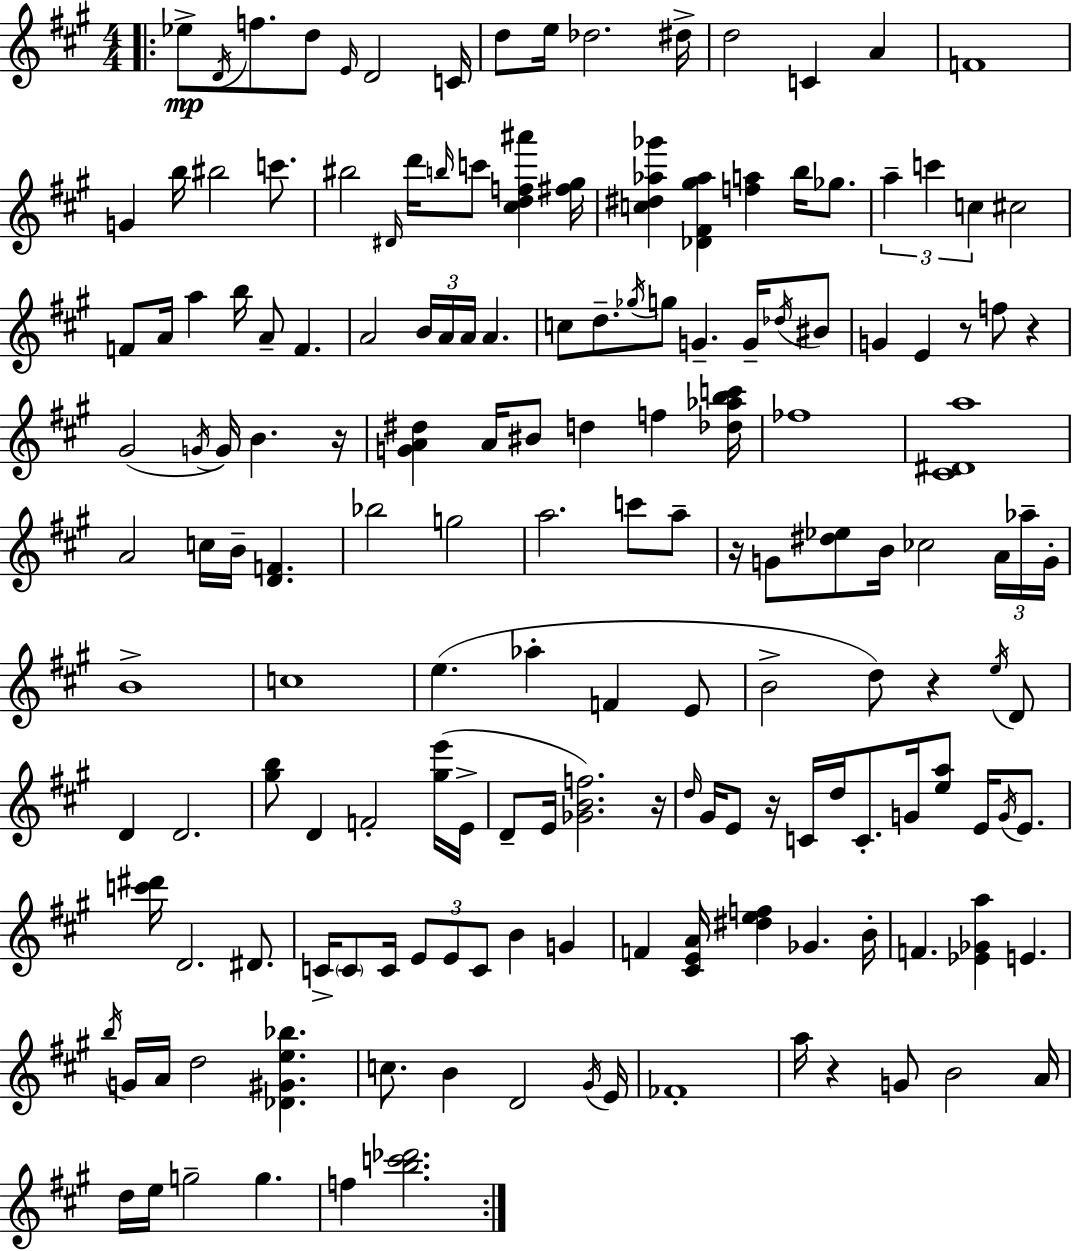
X:1
T:
M:4/4
L:1/8
K:A
|: !mp!!accent!_e {/D/2} =f3/2 d {=E/2} D4 =C/2 | d e/2 _d6 !accent!^d/2 | d4 =C2 A2 | =F8 |
=G2 b/2 ^b4 =c'3/2 | ^b4 {^D/2} =d'/2 {=b/2} =c' [^c=d=f^a']2 [^fg]/2 | [=c^d_a_g']2 [_DF^g_a]2 [=f=a]2 b/2 _g3/2 | (3!tenuto!a2 =c'2 =c2 ^c4 |
=F A/2 a2 b/2 !tenuto!A =F3 | A4 (3B/2 A/2 A/2 A3 | =c !tenuto!d3/2 {/_g/2} =g !tenuto!=G3 !tenuto!=G/2 {/_d/2} ^B | =G2 E2 z =f z2 |
(G4 {/=G/2} =G/2) B3 z/2 | [=GA^d]2 A/2 ^B =d2 =f2 [_d_a=b=c']/2 | _f8 | [C^Da]8 |
A4 =c/2 !tenuto!B/2 [D=F]3 | _b4 =g4 | a6 =c' !tenuto!a | z/2 =G [^d_e] B/2 _c4 (3A/2 !tenuto!_a/2 .=G/2 |
!accent!B8 | =c8 | (e3 ._a2 =F2 E | !accent!B4 d) z2 {/e/2} D |
D2 D6 | [gb] D2 .=F4 ([ge']/2 !accent!E/2 | !tenuto!D E/2 [_GB=f]6) z/2 | {d/2} G/2 E z/2 =C/2 d/2 .=C3/2 =G/2 [ea] E/2 {/=G/2} E3/2 |
[=c'^d']/2 =D6 ^D3/2 | !accent!=C/2 =C =C/2 (3E E =C B2 =G2 | =F2 [CEA]/2 [^de=f]2 _G3 .B/2 | =F3 [_E_Ga]2 =E3 |
{/b/2} =G/2 A/2 d4 [_D^Ge_b]3 | =c3/2 B2 D4 {/G/2} E/2 | ._F8 | a/2 z2 =G B4 A/2 |
d/2 e/2 !tenuto!=g4 =g3 | =f2 [b=c'_d']6 :|